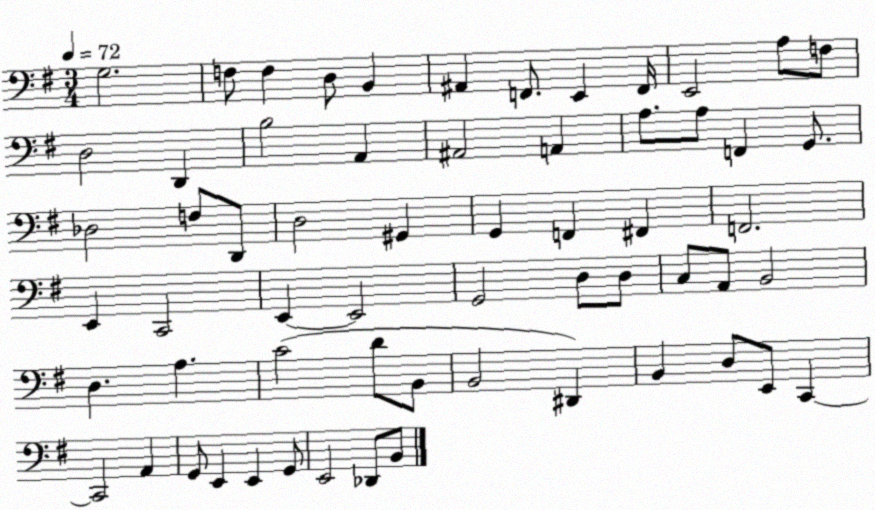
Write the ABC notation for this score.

X:1
T:
M:3/4
L:1/8
Q:1/4=72
K:G clef=bass
G,6 | =F, =F,2 D, B,,2 | ^A,,2 =F,,3/2 E,,2 =F,,/2 | E,,4 A, =F, |
D,4 D,,2 | B,4 A,,2 | ^A,,4 =A,,2 | A,3/2 A, =F,,2 G,,3/2 |
_D,4 =F, =D,, | D,4 ^G,,2 | G,,2 =F,,2 ^F,,2 | =F,,6 |
E,,2 C,,4 | E,,2- E,,4 | G,,4 D, D, | C, A,, B,,4 |
D,3 A,3 | (C4 D B,, | B,,4 ^D,,2) | B,,2 D, E,, C,,2- |
C,,4 A,,2 | G,, E,,2 E,,2 G,, | E,,4 _D,, B,, |]